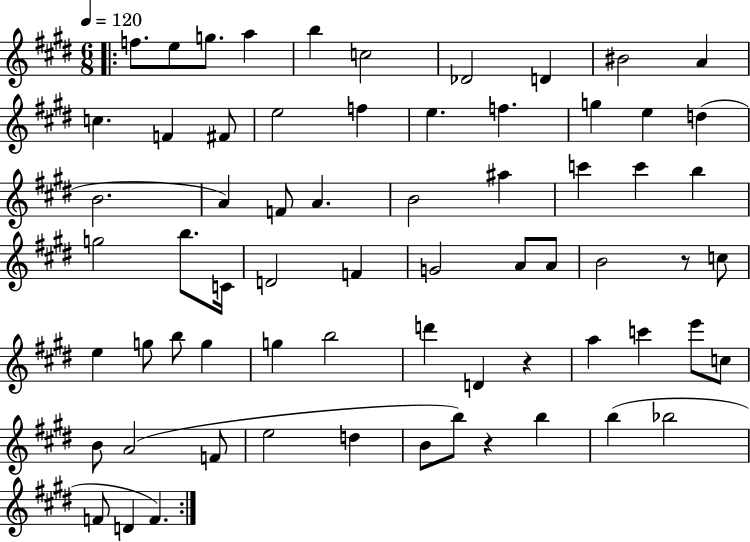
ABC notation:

X:1
T:
M:6/8
L:1/8
Q:1/4=120
K:E
|: =f3/2 e =g3/2 a2 | b2 =c4 | _D4 =D2 | ^B4 A2 |
=c3 =F2 ^F | e4 =f2 | e3 =f3 | =g2 e2 (=d2 |
B6 | A2) =F A3 | B4 ^a2 | =c'2 =c'2 b2 |
=g4 b3/2 =C/2 | =D4 =F2 | =G4 A A | B4 z =c |
e2 =g b =g2 | =g2 b4 | =d'2 =D2 z2 | a2 =c'2 e' =c |
B (A4 =F | e4 =d2 | B b) z2 b2 | (b2 _b4 |
=F =D2 =F3) :|